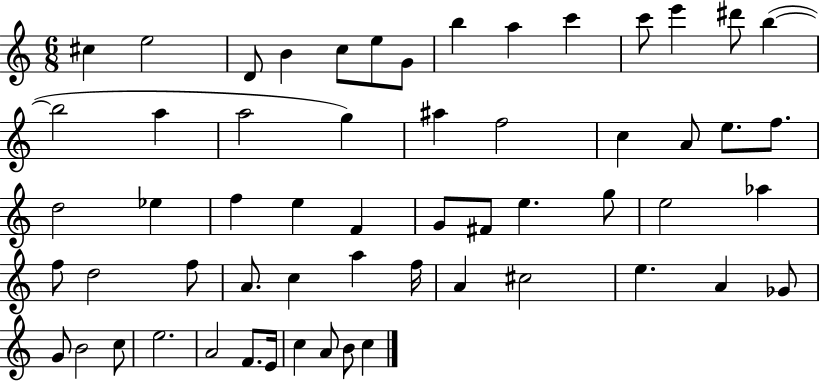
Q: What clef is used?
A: treble